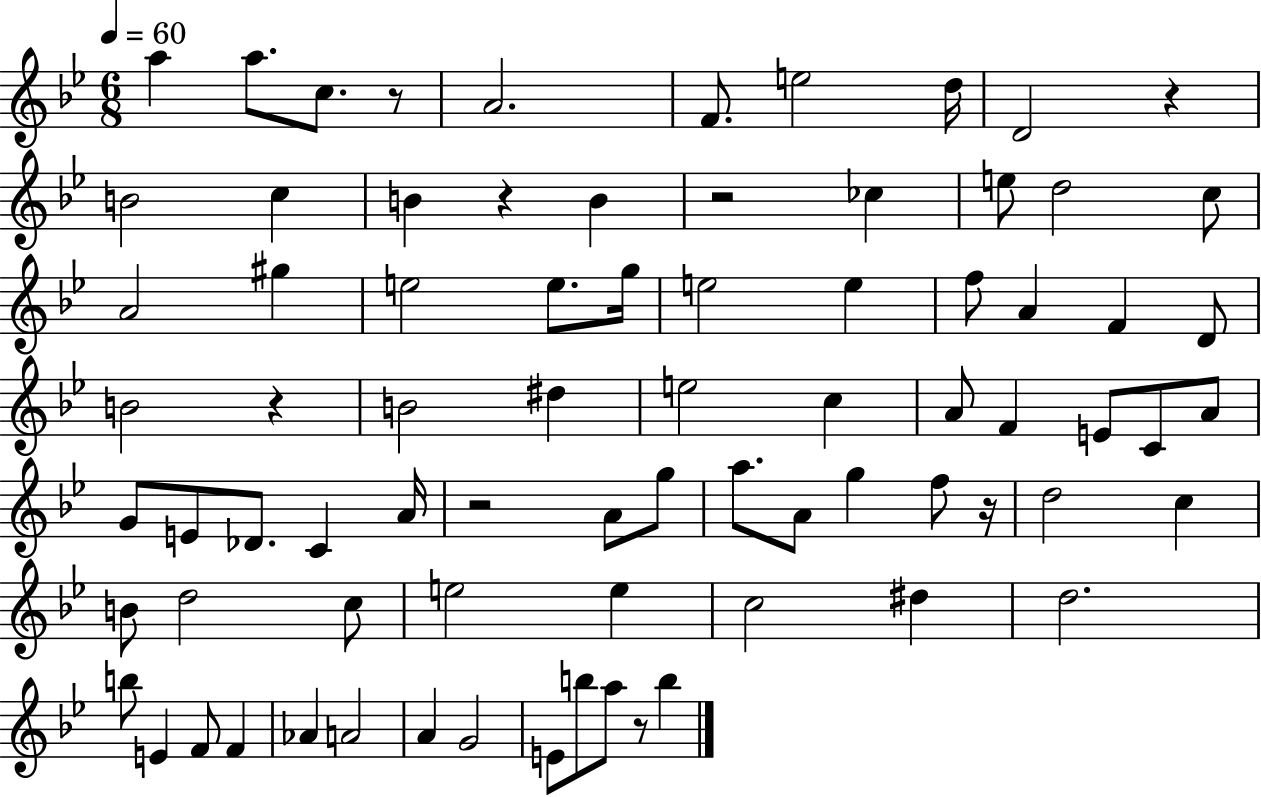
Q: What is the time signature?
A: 6/8